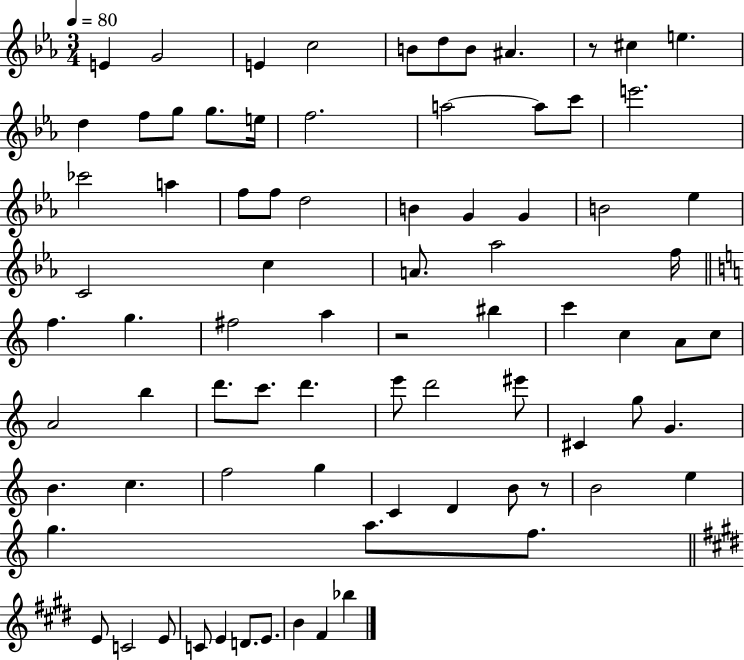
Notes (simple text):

E4/q G4/h E4/q C5/h B4/e D5/e B4/e A#4/q. R/e C#5/q E5/q. D5/q F5/e G5/e G5/e. E5/s F5/h. A5/h A5/e C6/e E6/h. Cb6/h A5/q F5/e F5/e D5/h B4/q G4/q G4/q B4/h Eb5/q C4/h C5/q A4/e. Ab5/h F5/s F5/q. G5/q. F#5/h A5/q R/h B#5/q C6/q C5/q A4/e C5/e A4/h B5/q D6/e. C6/e. D6/q. E6/e D6/h E#6/e C#4/q G5/e G4/q. B4/q. C5/q. F5/h G5/q C4/q D4/q B4/e R/e B4/h E5/q G5/q. A5/e. F5/e. E4/e C4/h E4/e C4/e E4/q D4/e. E4/e. B4/q F#4/q Bb5/q